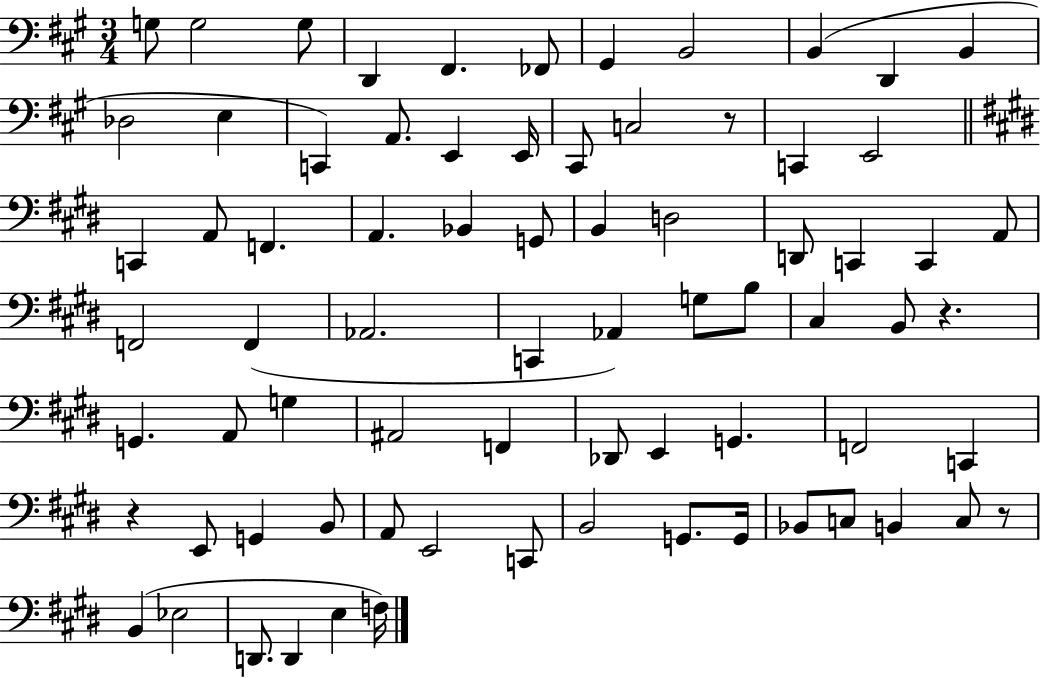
X:1
T:
M:3/4
L:1/8
K:A clef=bass
=G, =G,4 =G, | D,,2 F,,3 _F,, | G,,2 B,,4 | (B,,2 D,,2 B,,2 |
_D,4 E,2 | =C,,2) A,,3/2 E,,2 E,,/2 | C,, =C,4 z | =C,,2 E,,4 ||
K:E clef=bass
=C,,2 A,, =F,,3 | A,,3 _B,,2 =G,, | B,,2 =D,4 | =D,, =C,,2 =C,,2 A,, |
=F,,4 (=F,,2 | _A,,6 | =C,,2 _A,,2) =G, B, | C,2 B,, z3 |
=G,,3 A,, =G,2 | ^A,,4 =F,,2 | _D,, E,,2 =G,,3 | =F,,4 =C,,2 |
z2 E,, =G,,2 B,, | A,, E,,4 =C,, | B,,4 =G,,3/2 =G,,/2 | _B,, =C, =B,,2 =C, z |
(B,,2 _E,4 | =D,,3/2 =D,,2 E,2 =F,/2) |]